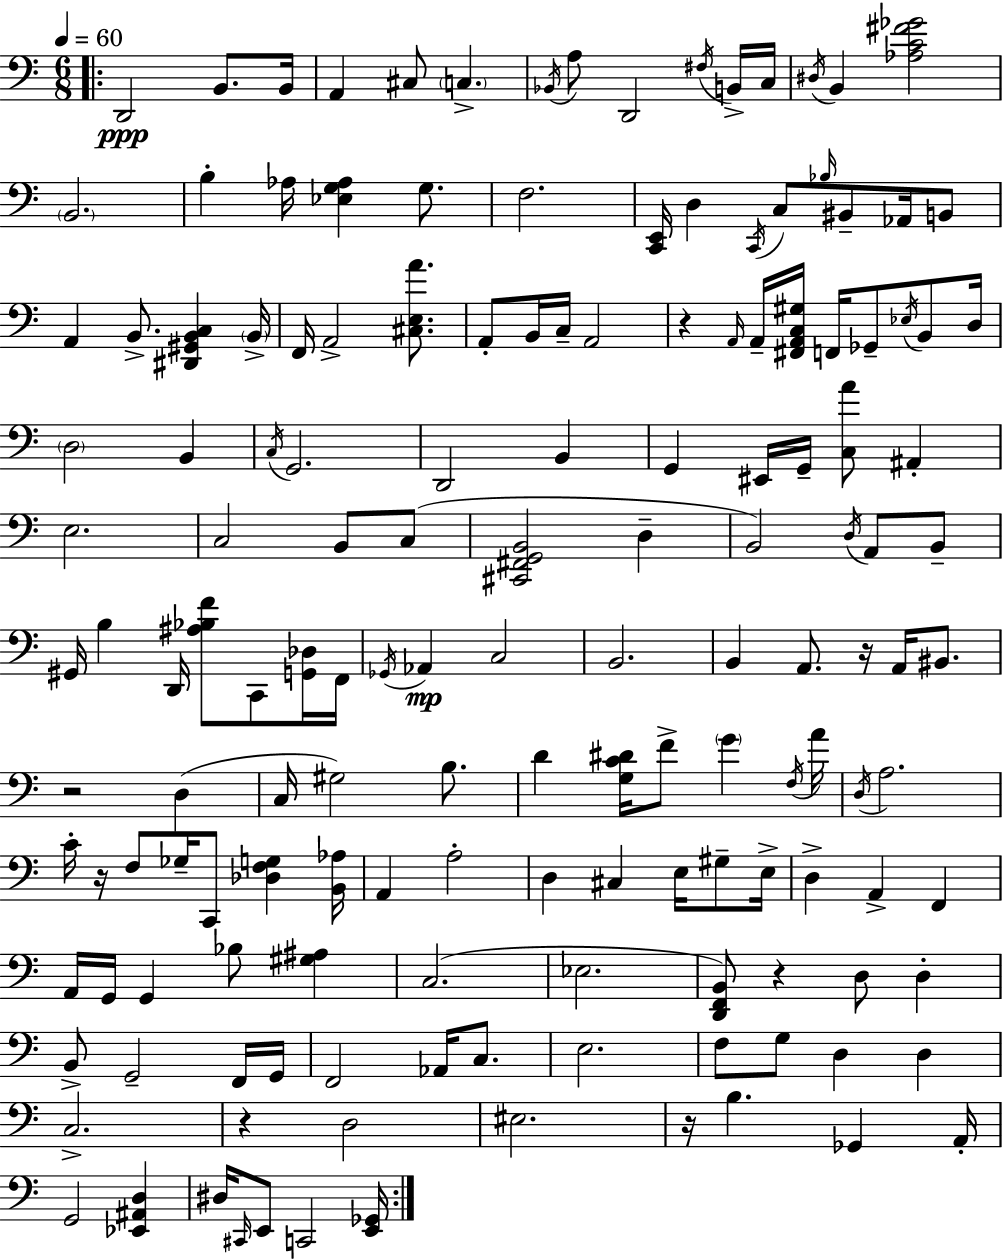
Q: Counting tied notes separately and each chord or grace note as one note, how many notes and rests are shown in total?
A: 154